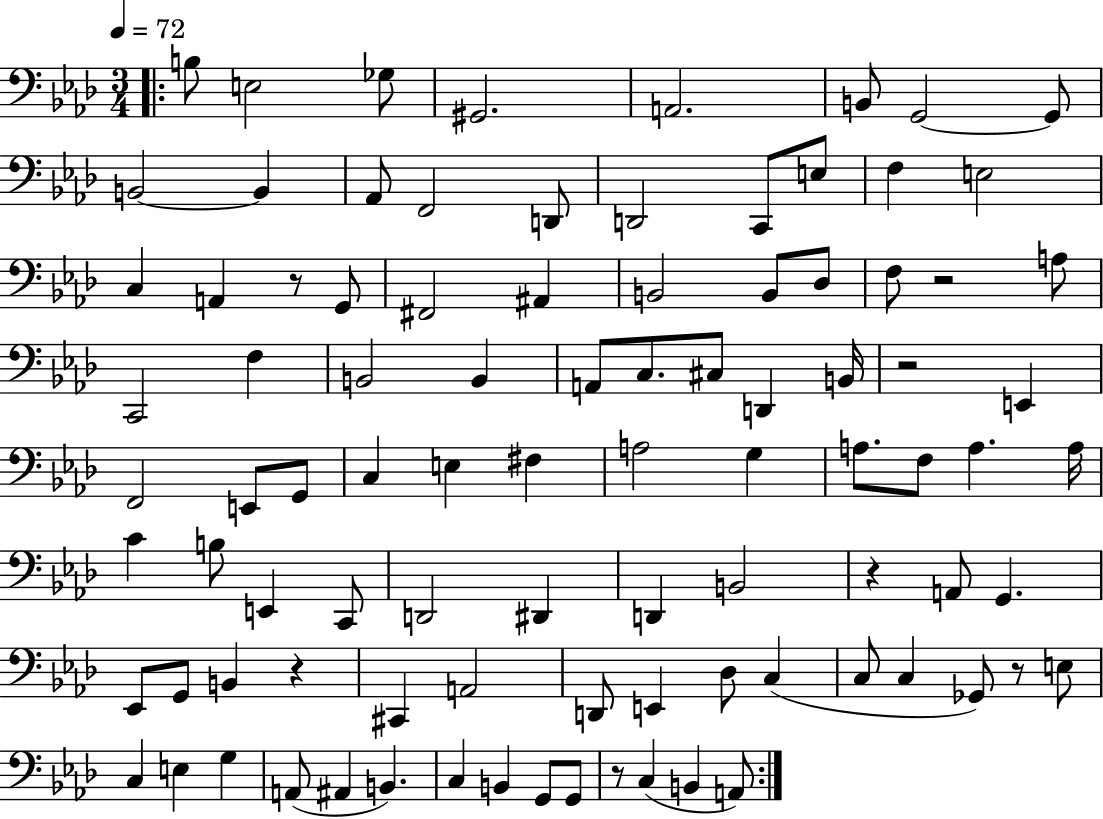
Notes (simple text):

B3/e E3/h Gb3/e G#2/h. A2/h. B2/e G2/h G2/e B2/h B2/q Ab2/e F2/h D2/e D2/h C2/e E3/e F3/q E3/h C3/q A2/q R/e G2/e F#2/h A#2/q B2/h B2/e Db3/e F3/e R/h A3/e C2/h F3/q B2/h B2/q A2/e C3/e. C#3/e D2/q B2/s R/h E2/q F2/h E2/e G2/e C3/q E3/q F#3/q A3/h G3/q A3/e. F3/e A3/q. A3/s C4/q B3/e E2/q C2/e D2/h D#2/q D2/q B2/h R/q A2/e G2/q. Eb2/e G2/e B2/q R/q C#2/q A2/h D2/e E2/q Db3/e C3/q C3/e C3/q Gb2/e R/e E3/e C3/q E3/q G3/q A2/e A#2/q B2/q. C3/q B2/q G2/e G2/e R/e C3/q B2/q A2/e